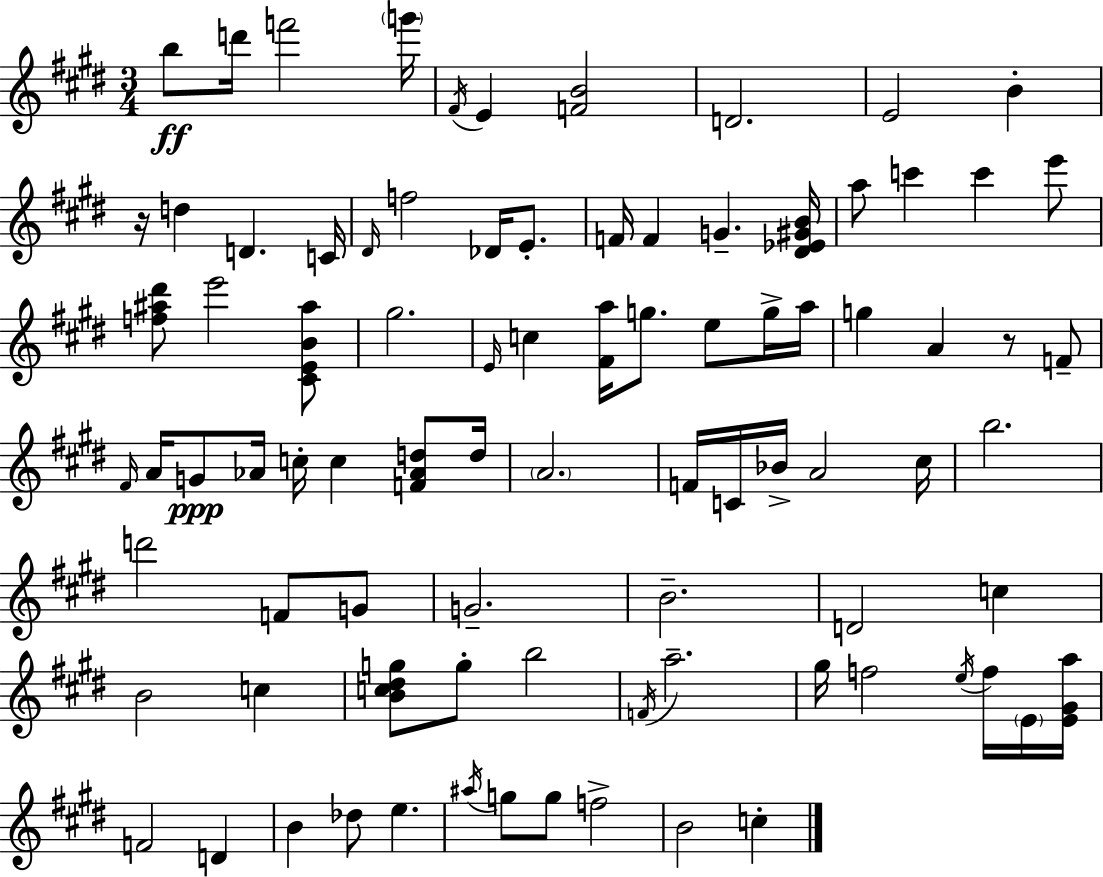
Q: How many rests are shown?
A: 2